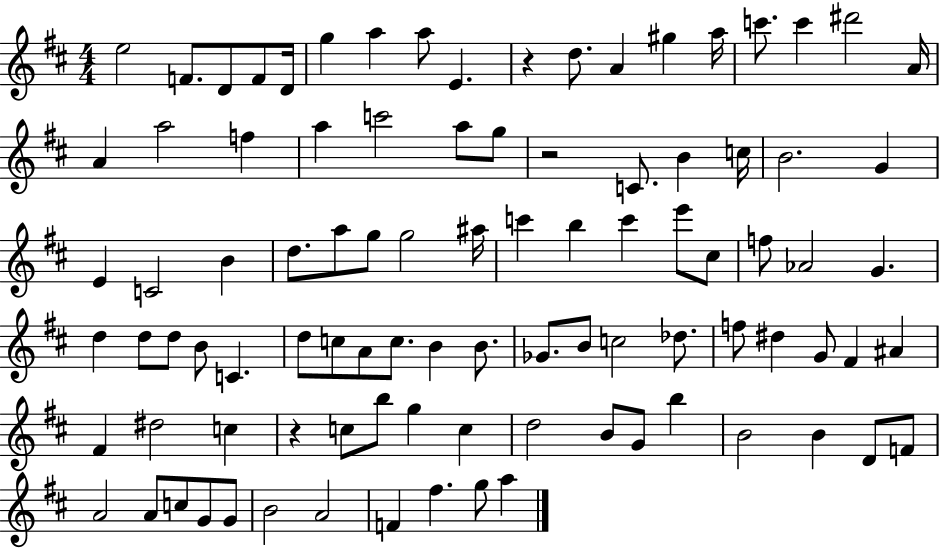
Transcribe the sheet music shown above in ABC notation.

X:1
T:
M:4/4
L:1/8
K:D
e4 =F3/2 D =F D/2 | g2 a2 a E3 | z2 d3/2 A2 ^g2 a/2 | =c'3/2 =c'2 ^d'4 A/2 |
A2 a4 =f2 | a2 =c'4 a g | z4 =C3/2 B2 =c/2 | B6 G2 |
E2 =C4 B2 | d3/2 a g g4 ^a/2 | =c'2 b2 =c'2 e' ^c | =f _A4 G3 |
d2 d d B =C3 | d =c A =c3/2 B2 B3/2 | _G3/2 B =c4 _d3/2 | =f ^d2 G ^F2 ^A2 |
F2 ^d4 =c2 | z2 =c b g2 =c2 | d4 B G b2 | B4 B2 D =F |
A4 A =c G G | B4 A4 | =F2 ^f3 g a2 |]